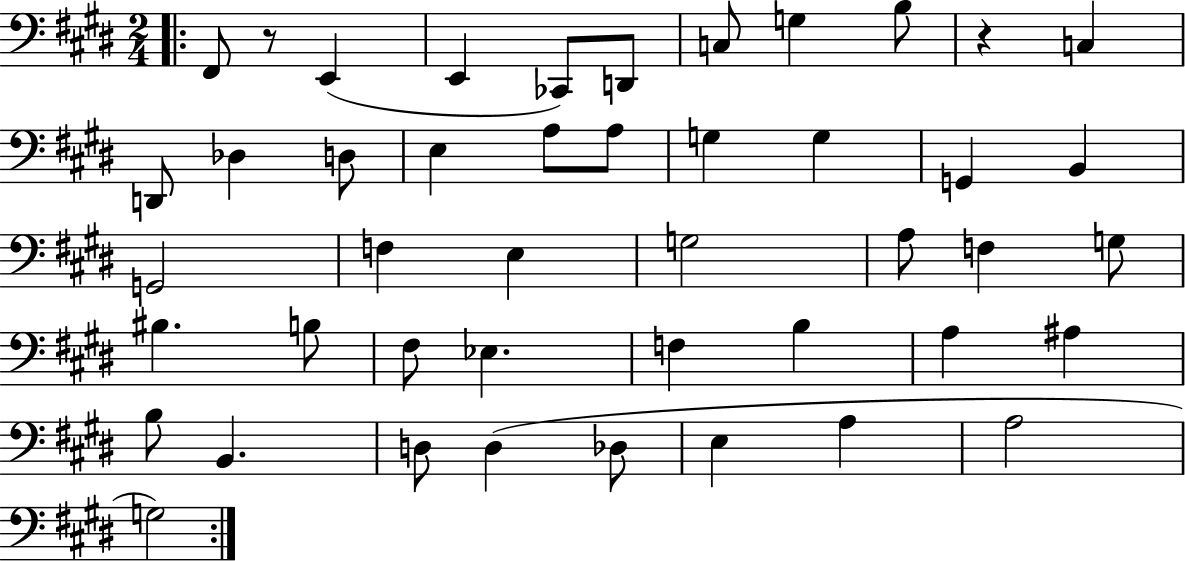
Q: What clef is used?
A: bass